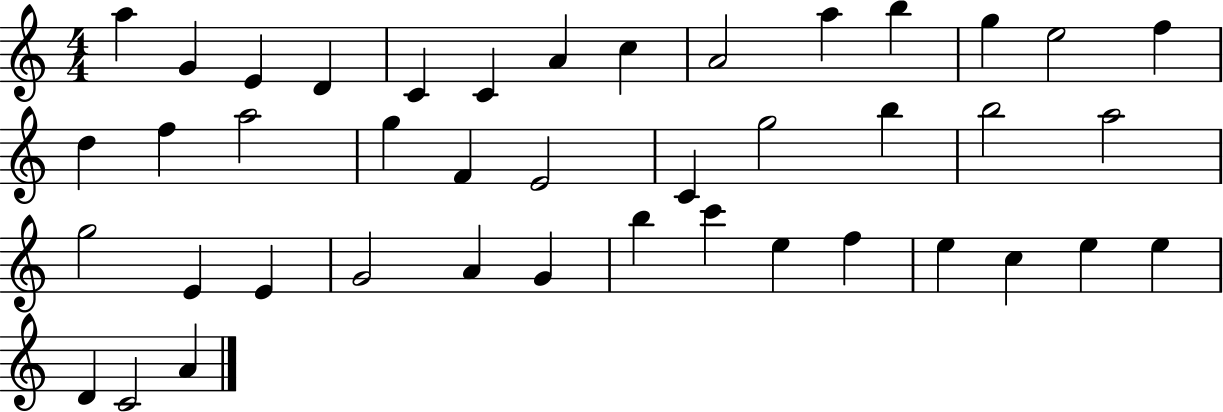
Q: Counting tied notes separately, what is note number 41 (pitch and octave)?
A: C4